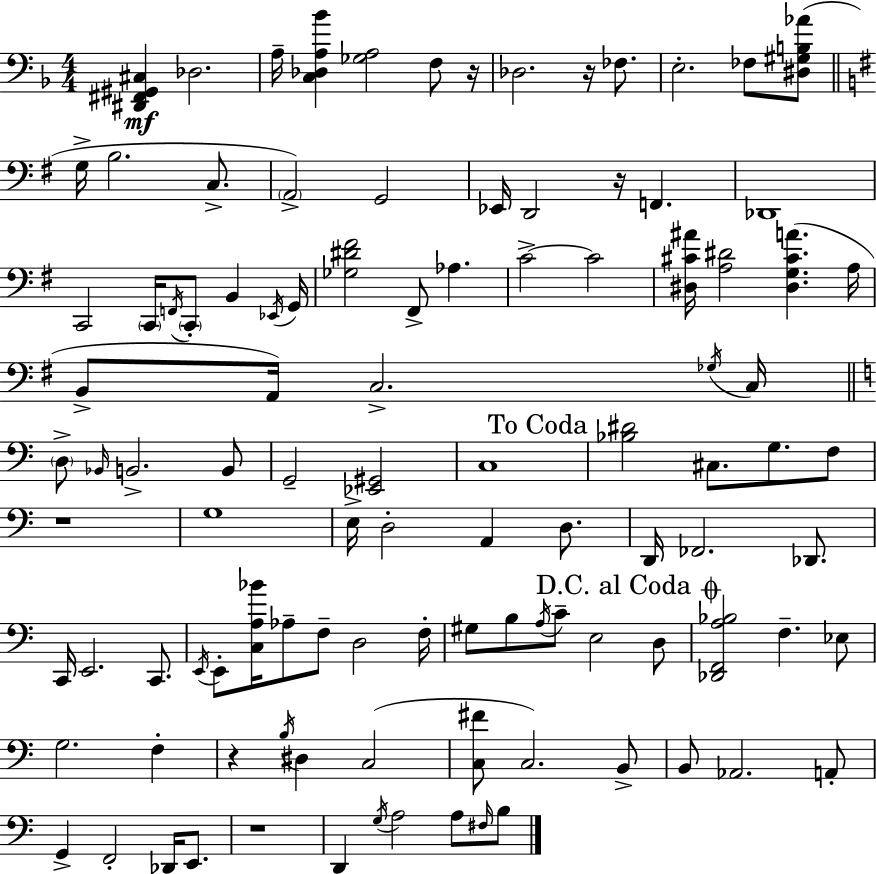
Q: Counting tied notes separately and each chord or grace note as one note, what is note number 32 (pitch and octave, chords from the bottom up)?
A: C4